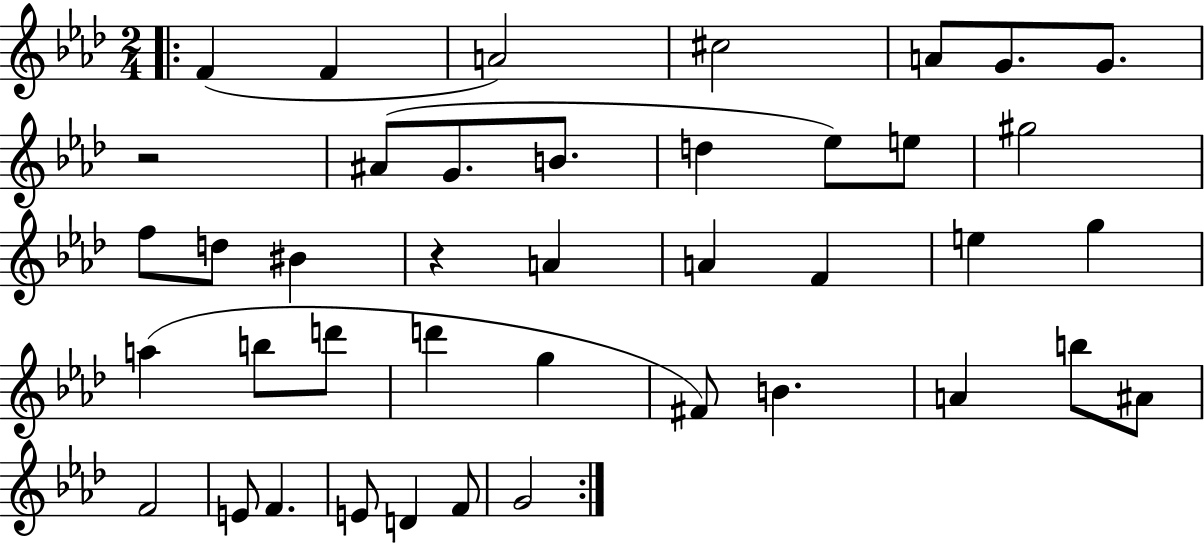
X:1
T:
M:2/4
L:1/8
K:Ab
|: (F2 F2 | =A4) | ^c4 | =A G3/2 G3/2 |
z4 | (^A G3/2 =B3/2 | =d2 e) =e | ^g4 |
f =d ^B2 | z2 =A2 | =A2 F2 | =e2 g2 |
(=a2 =b =d' | =d'2 g2 | ^F) =B3 | =A2 =b ^A |
F4 | =E F3 | =E =D2 F | G4 :|